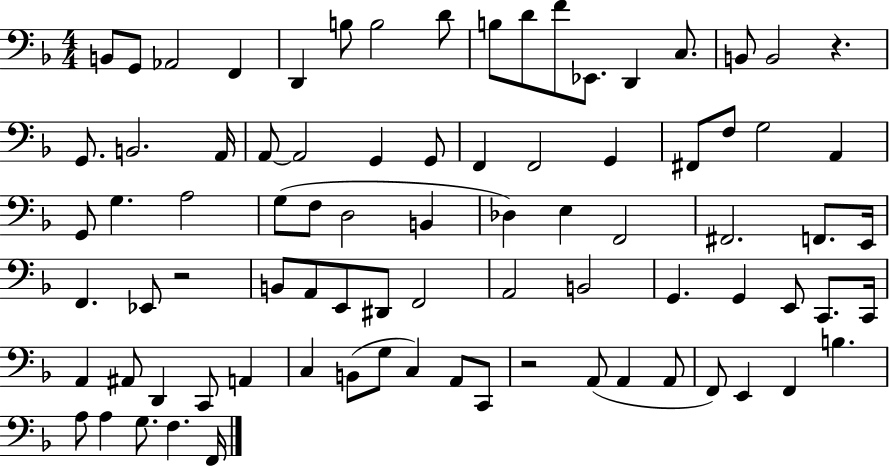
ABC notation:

X:1
T:
M:4/4
L:1/8
K:F clef=bass
=B,, G,, _A,,4 F,,2 | D,,2 =B, =B,4 D | =B, D F _E,,3/2 D,,2 C,3/2 | =B,, =B,,4 z3 |
G,,3/2 =B,,6 A,,/2 | A,,- A,,4 G,,2 G,, | F,,2 F,,4 G,,2 | ^F,, =F, G,4 A,,2 |
G,, G,3 A,4 | (G, F, D,4 =B,,2 | _D,2) E,2 F,,4 | ^F,,6 =F,,3/2 E,,/2 |
F,,3 _E,, z4 | =B,, A,, E,, ^D,, F,,4 | A,,4 =B,,4 | G,,3 G,,2 E,, C,,3/2 C,,/2 |
A,,2 ^A,, D,,2 C,, =A,,2 | C,2 (=B,, G, C,2) A,, C,, | z4 (A,, A,,2 A,, | F,,) E,,2 F,,2 =B,3 |
A, A,2 G,3/2 F,3 F,,/2 |]